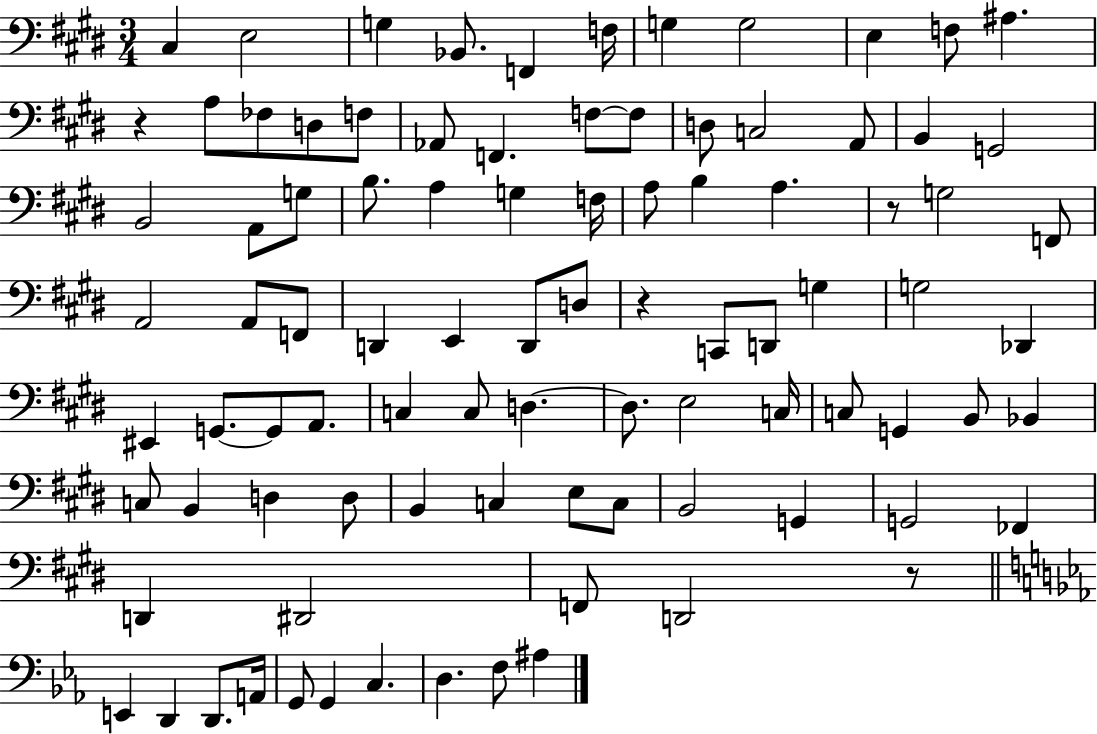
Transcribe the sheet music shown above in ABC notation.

X:1
T:
M:3/4
L:1/8
K:E clef=bass
C,2 E,4 | =G,2 _B,,3/2 =F,,2 =F,/2 | =G,2 =G,4 | E,2 =F, ^A,3 |
z2 A, _F, =D, =F, | _A,, =F,,3 =F,- =F, | =D, =C,4 A,, | B,,2 =G,,4 |
B,,4 A,, =G, | B,3/2 A,2 =G,2 =F,/2 | A, B,2 A,3 | z =G,4 =F,, |
A,,4 A,, =F,, | =D,,2 E,,2 =D,, =D, | z2 =C,, =D,, =G,2 | =G,4 _D,,2 |
^E,,2 =G,,3/2- =G,, A,,3/2 | =C,2 =C, =D,3- | =D,3/2 E,4 =C,/2 | =C, =G,,2 B,, _B,,2 |
=C, B,,2 =D,2 =D, | B,,2 =C,2 E, =C, | B,,4 =G,,2 | =G,,4 _F,,2 |
=D,,2 ^D,,4 | =F,, =D,,4 z ||
K:Cm clef=bass
=E,,2 D,,2 D,,3/2 =A,,/2 | G,, G,,2 C,3 | D,3 F, ^A,2 |]